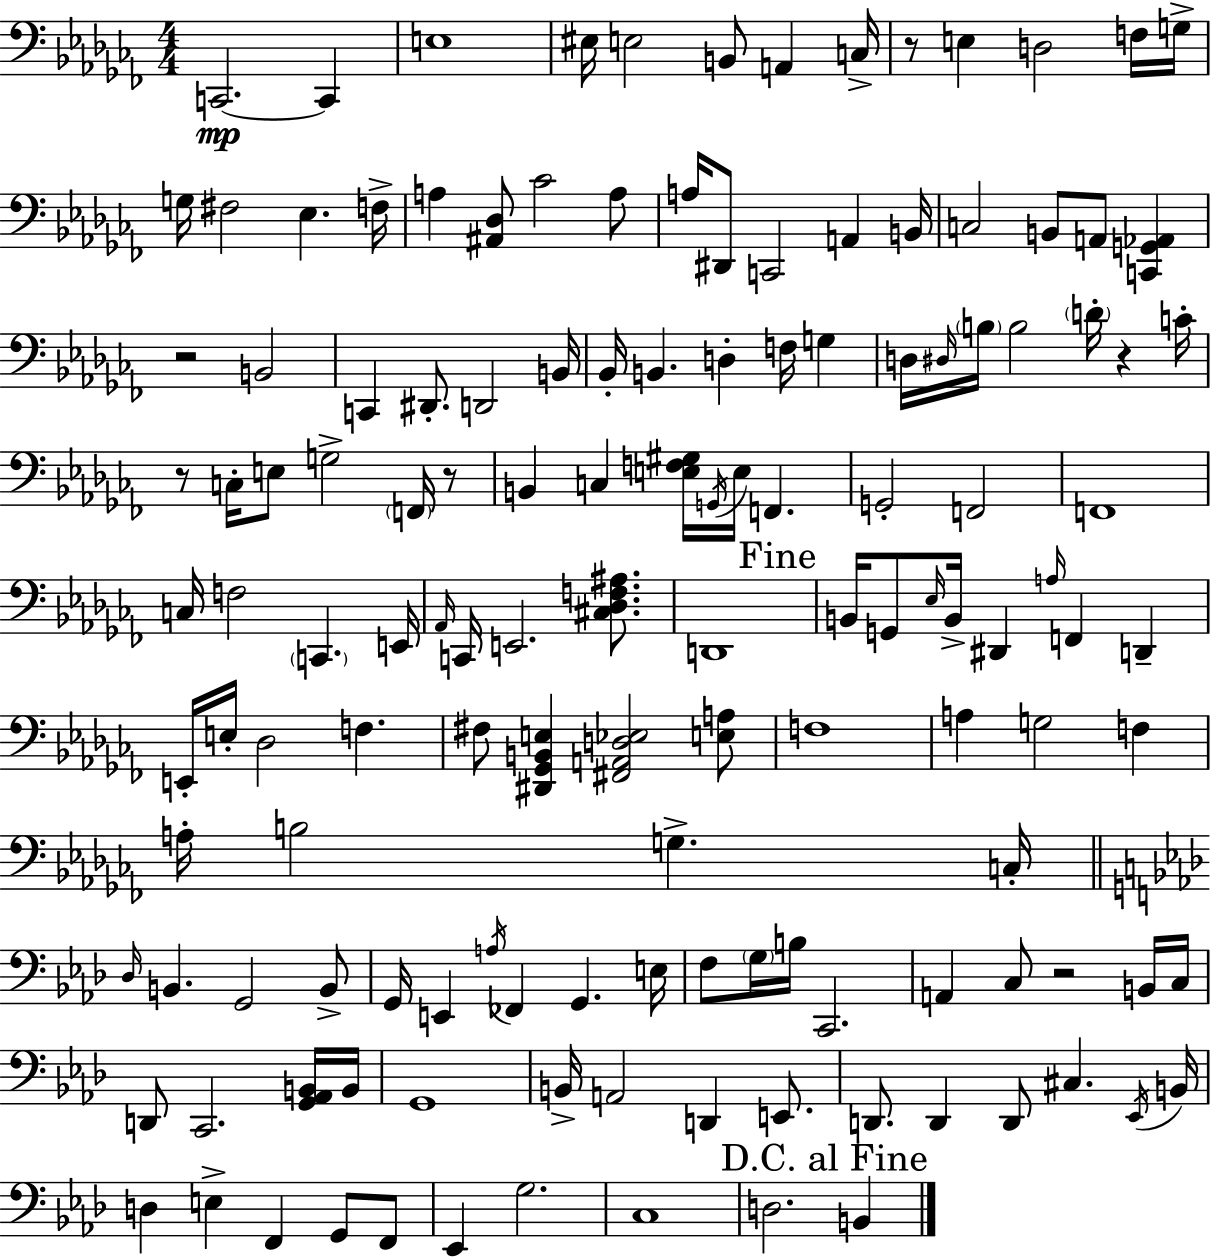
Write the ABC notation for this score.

X:1
T:
M:4/4
L:1/8
K:Abm clef=bass
!mp!=C,,6- =C,,2 | =E,8 | ^E,/2 =E,4 =B,, =A,,2 !accent!=C,/2 | z =E,2 =D,4 =F,/2 !accent!=G,/2 |
=G,/2 ^F,4 E,3 !accent!=F,/2 | =A,2 [^A,,D,] C4 =A, | =A,/2 ^D,, =C,,4 =A,,2 =B,,/2 | =C,4 =B,, =A,, [=C,,=G,,_A,,]2 |
z4 =B,,4 | =C,,2 .^D,,3/2 =D,,4 =B,,/2 | .B,,/2 =B,,3 .=D,2 =F,/2 =G,2 | =D,/2 {^D,/2} =B,/2 =B,4 .=D/2 z2 .=C/2 |
z .=C,/2 =E, !accent!=G,4 =F,,/2 z | =B,,2 =C,2 [=E,=F,^G,]/2 {/=G,,/2} =E,/2 =F,,3 | .=G,,4 =F,,4 | =F,,8 |
=C,/2 =F,4 =C,,3 =E,,/2 | {A,,/2} =C,,/2 =E,,6 [^C,D,=F,^A,]3/2 | =D,,8 "^Fine"| =B,,/2 =G,, {E,/2} !accent!=B,,/2 ^D,,2 {=A,/2} =F,,2 !tenuto!=D,,2 |
.=E,,/2 .=E,/2 D,4 =F,3 | ^F, [^D,,G,,=B,,=E,]2 [^F,,=A,,=D,_E,]4 [=E,=A,] | =F,8 | =A,2 =G,4 =F,2 |
.=A,/2 =B,4 !accent!=G,3 .=C,/2 ||
K:Fm clef=bass
{D,/2} =B,,3 G,,4 !accent!=B,, | G,,/2 =E,,2 {/=A,/2} _F,,2 G,,3 =E,/2 | F, G,/2 =B,/2 C,,6 | =A,,2 C, z4 =B,,/2 C,/2 |
=D,, C,,6 [G,,A,,=B,,]/2 =B,,/2 | G,,8 | !accent!=B,,/2 =A,,4 =D,,2 =E,,3/2 | =D,,3/2 =D,,2 =D,, ^C,3 {/E,,/2} =B,,/2 |
=D,2 !accent!=E,2 F,,2 G,, F,, | E,,2 G,6 | C,8 | =D,6 =B,,2 "^D.C. al Fine"|]